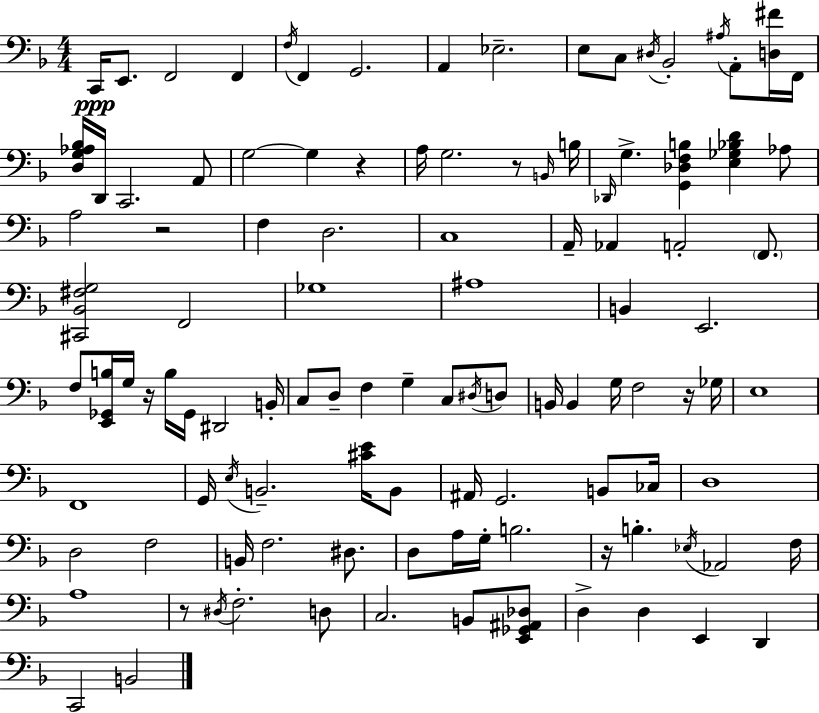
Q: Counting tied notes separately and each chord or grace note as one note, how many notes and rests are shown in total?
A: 110